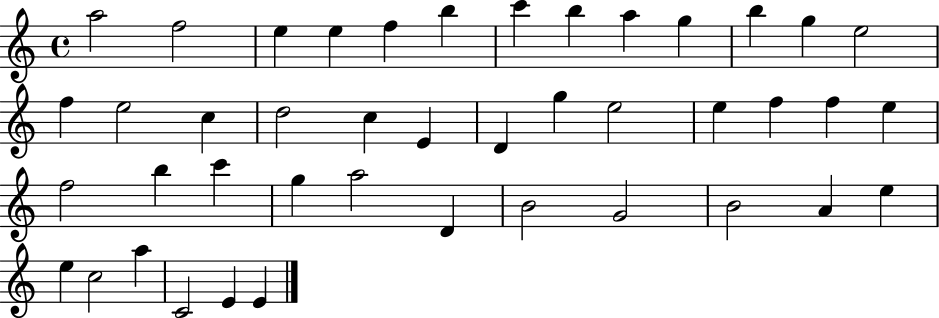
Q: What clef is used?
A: treble